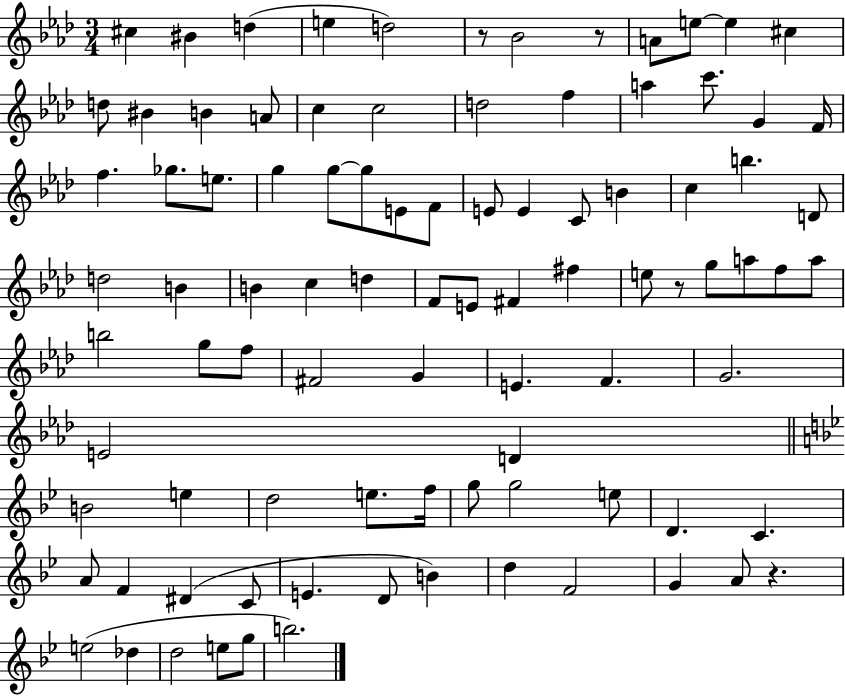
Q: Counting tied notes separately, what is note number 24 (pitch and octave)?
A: Gb5